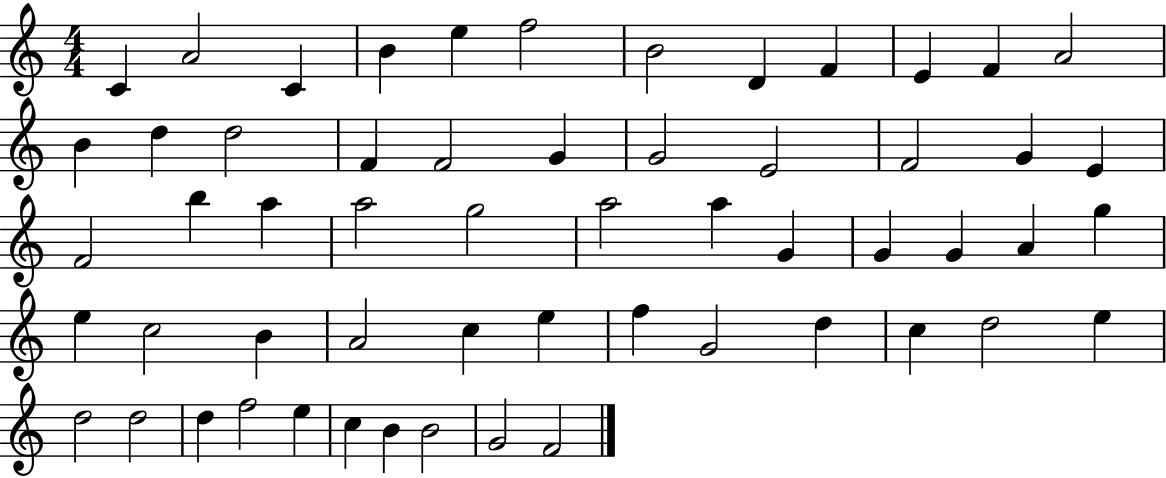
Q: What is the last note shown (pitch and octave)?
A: F4